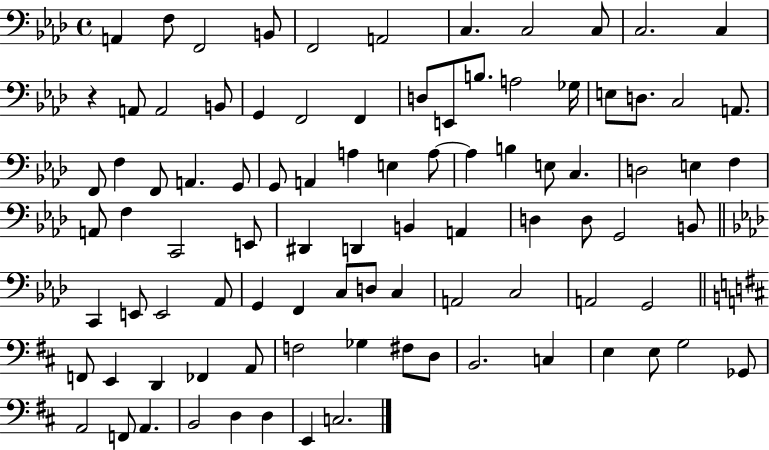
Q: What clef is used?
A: bass